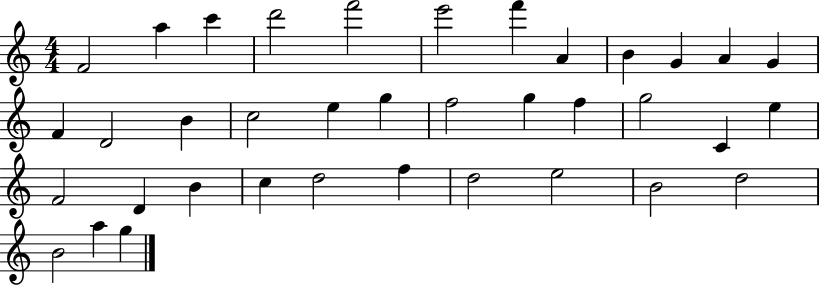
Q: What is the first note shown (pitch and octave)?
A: F4